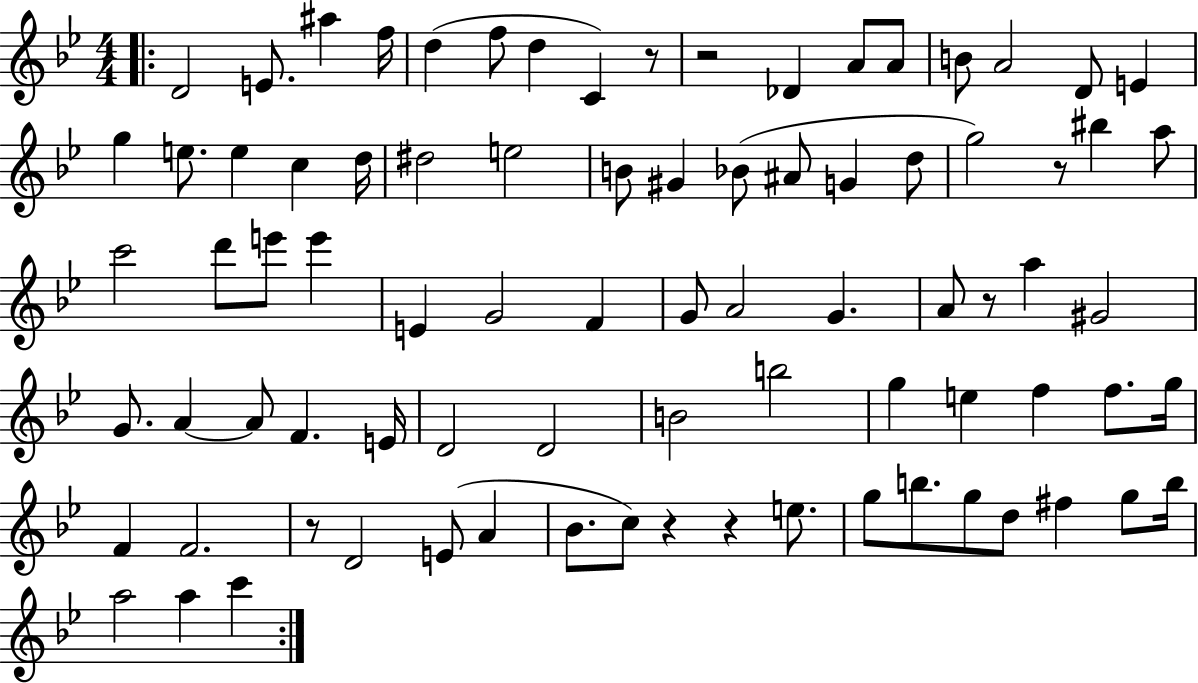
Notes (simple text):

D4/h E4/e. A#5/q F5/s D5/q F5/e D5/q C4/q R/e R/h Db4/q A4/e A4/e B4/e A4/h D4/e E4/q G5/q E5/e. E5/q C5/q D5/s D#5/h E5/h B4/e G#4/q Bb4/e A#4/e G4/q D5/e G5/h R/e B#5/q A5/e C6/h D6/e E6/e E6/q E4/q G4/h F4/q G4/e A4/h G4/q. A4/e R/e A5/q G#4/h G4/e. A4/q A4/e F4/q. E4/s D4/h D4/h B4/h B5/h G5/q E5/q F5/q F5/e. G5/s F4/q F4/h. R/e D4/h E4/e A4/q Bb4/e. C5/e R/q R/q E5/e. G5/e B5/e. G5/e D5/e F#5/q G5/e B5/s A5/h A5/q C6/q